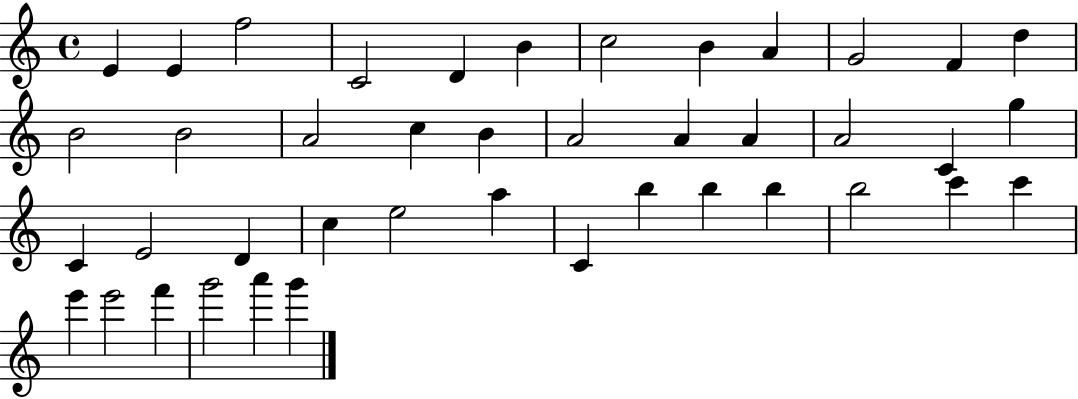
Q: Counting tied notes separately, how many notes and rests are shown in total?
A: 42